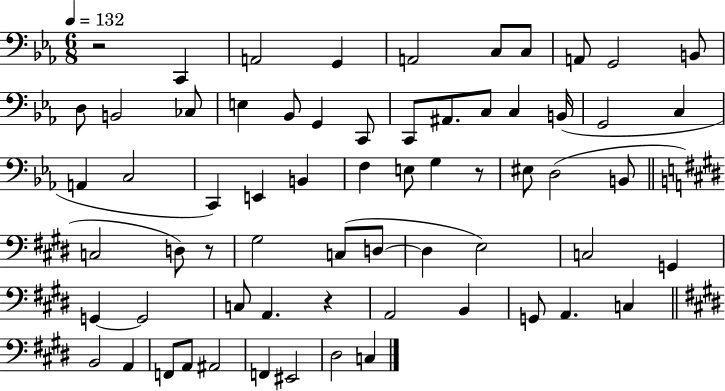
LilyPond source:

{
  \clef bass
  \numericTimeSignature
  \time 6/8
  \key ees \major
  \tempo 4 = 132
  r2 c,4 | a,2 g,4 | a,2 c8 c8 | a,8 g,2 b,8 | \break d8 b,2 ces8 | e4 bes,8 g,4 c,8 | c,8 ais,8. c8 c4 b,16( | g,2 c4 | \break a,4 c2 | c,4) e,4 b,4 | f4 e8 g4 r8 | eis8 d2( b,8 | \break \bar "||" \break \key e \major c2 d8) r8 | gis2 c8( d8~ | d4 e2) | c2 g,4 | \break g,4~ g,2 | c8 a,4. r4 | a,2 b,4 | g,8 a,4. c4 | \break \bar "||" \break \key e \major b,2 a,4 | f,8 a,8 ais,2 | f,4 eis,2 | dis2 c4 | \break \bar "|."
}